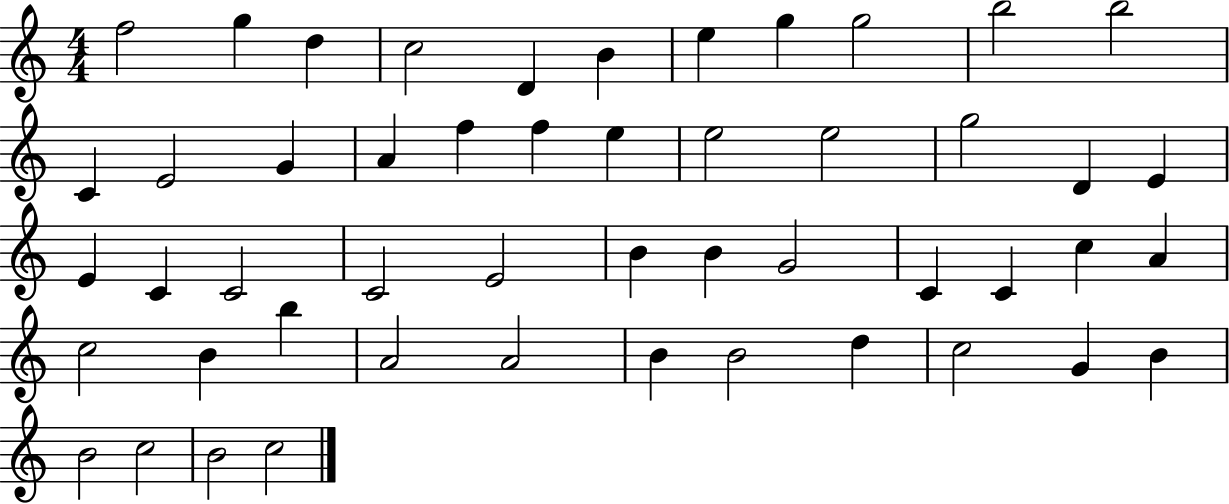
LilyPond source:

{
  \clef treble
  \numericTimeSignature
  \time 4/4
  \key c \major
  f''2 g''4 d''4 | c''2 d'4 b'4 | e''4 g''4 g''2 | b''2 b''2 | \break c'4 e'2 g'4 | a'4 f''4 f''4 e''4 | e''2 e''2 | g''2 d'4 e'4 | \break e'4 c'4 c'2 | c'2 e'2 | b'4 b'4 g'2 | c'4 c'4 c''4 a'4 | \break c''2 b'4 b''4 | a'2 a'2 | b'4 b'2 d''4 | c''2 g'4 b'4 | \break b'2 c''2 | b'2 c''2 | \bar "|."
}